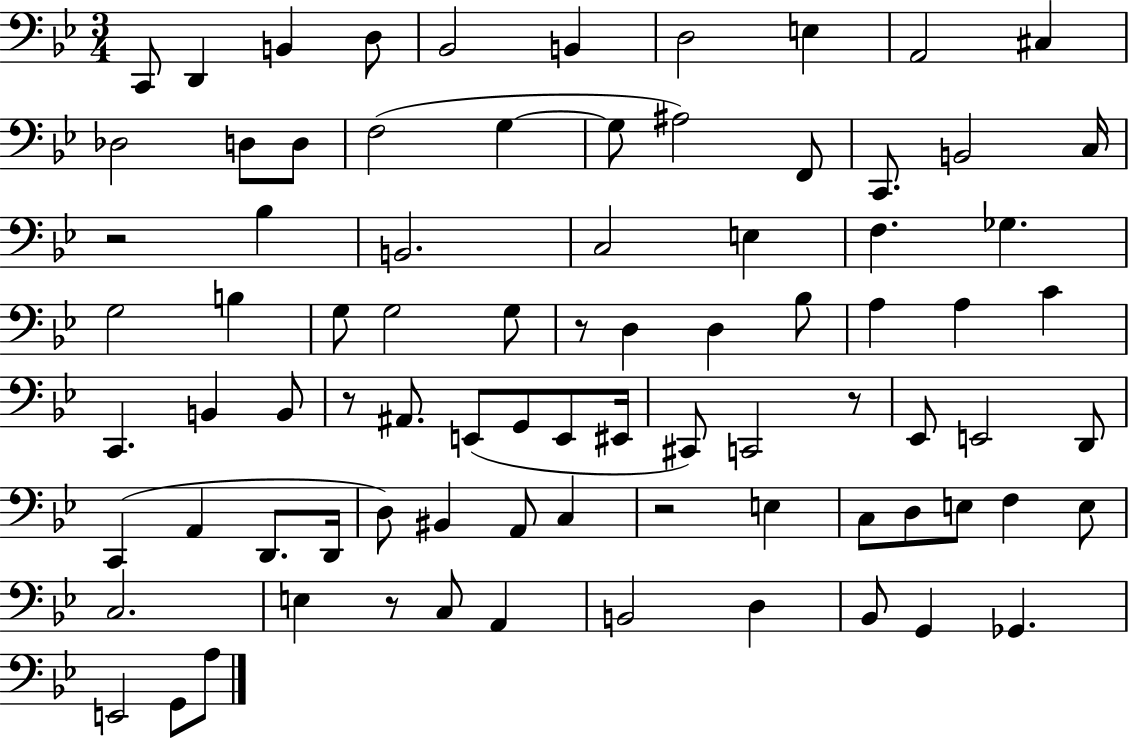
C2/e D2/q B2/q D3/e Bb2/h B2/q D3/h E3/q A2/h C#3/q Db3/h D3/e D3/e F3/h G3/q G3/e A#3/h F2/e C2/e. B2/h C3/s R/h Bb3/q B2/h. C3/h E3/q F3/q. Gb3/q. G3/h B3/q G3/e G3/h G3/e R/e D3/q D3/q Bb3/e A3/q A3/q C4/q C2/q. B2/q B2/e R/e A#2/e. E2/e G2/e E2/e E#2/s C#2/e C2/h R/e Eb2/e E2/h D2/e C2/q A2/q D2/e. D2/s D3/e B#2/q A2/e C3/q R/h E3/q C3/e D3/e E3/e F3/q E3/e C3/h. E3/q R/e C3/e A2/q B2/h D3/q Bb2/e G2/q Gb2/q. E2/h G2/e A3/e